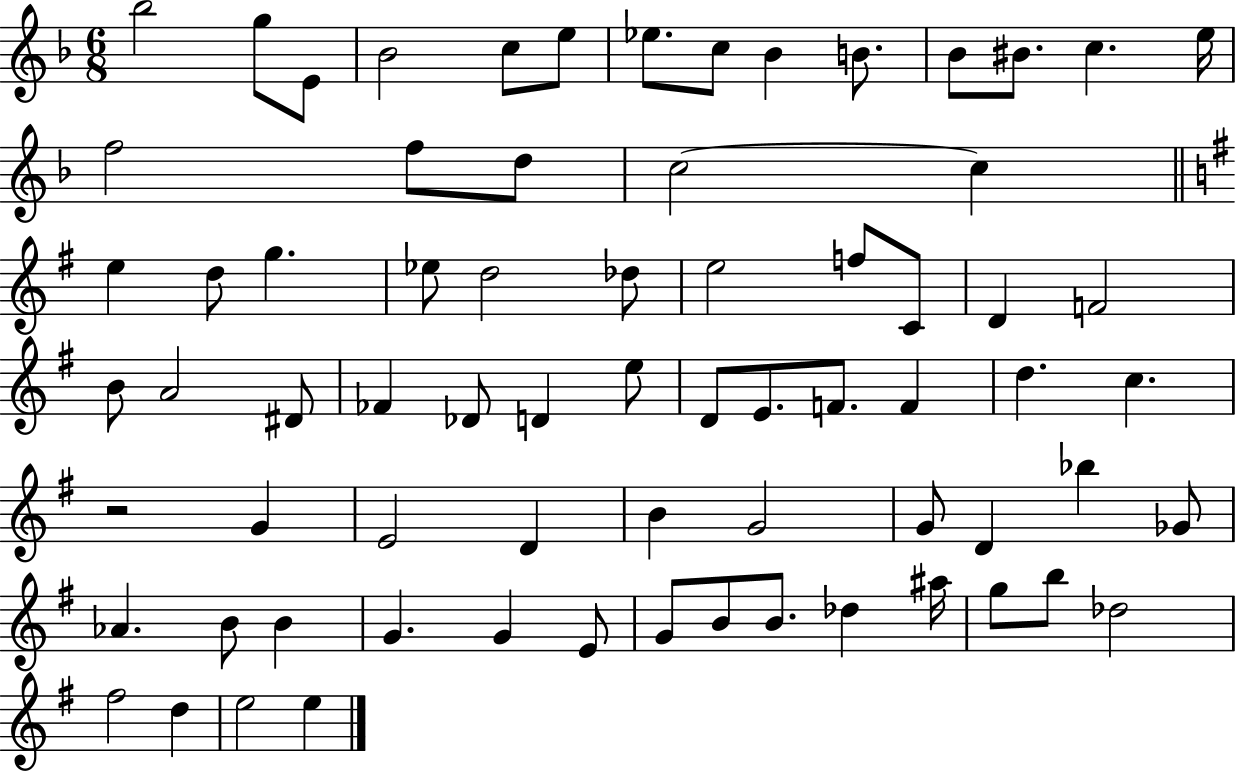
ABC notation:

X:1
T:
M:6/8
L:1/8
K:F
b4 g E | B4 c e | _e3/2 c B2 =B3/2 | B ^B3/2 c3 e/2 |
f4 f d | c4- c2 ||
K:G
e2 d g3 | _e d4 _d | e4 =f C | D2 =F4 |
B A4 ^D | _F2 _D =D2 e | D E3/2 =F3/2 =F2 | d3 c3 |
z4 G2 | E4 D2 | B2 G4 | G D2 _b2 _G |
_A3 B B2 | G3 G2 E | G B B3/2 _d2 ^a/2 | g b _d4 |
f4 d2 | e4 e2 |]